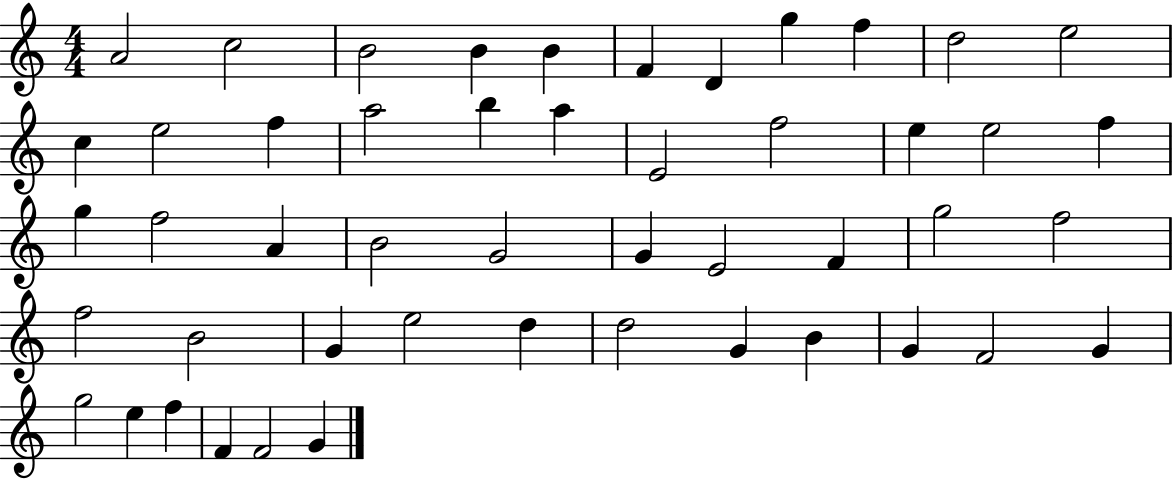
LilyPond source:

{
  \clef treble
  \numericTimeSignature
  \time 4/4
  \key c \major
  a'2 c''2 | b'2 b'4 b'4 | f'4 d'4 g''4 f''4 | d''2 e''2 | \break c''4 e''2 f''4 | a''2 b''4 a''4 | e'2 f''2 | e''4 e''2 f''4 | \break g''4 f''2 a'4 | b'2 g'2 | g'4 e'2 f'4 | g''2 f''2 | \break f''2 b'2 | g'4 e''2 d''4 | d''2 g'4 b'4 | g'4 f'2 g'4 | \break g''2 e''4 f''4 | f'4 f'2 g'4 | \bar "|."
}